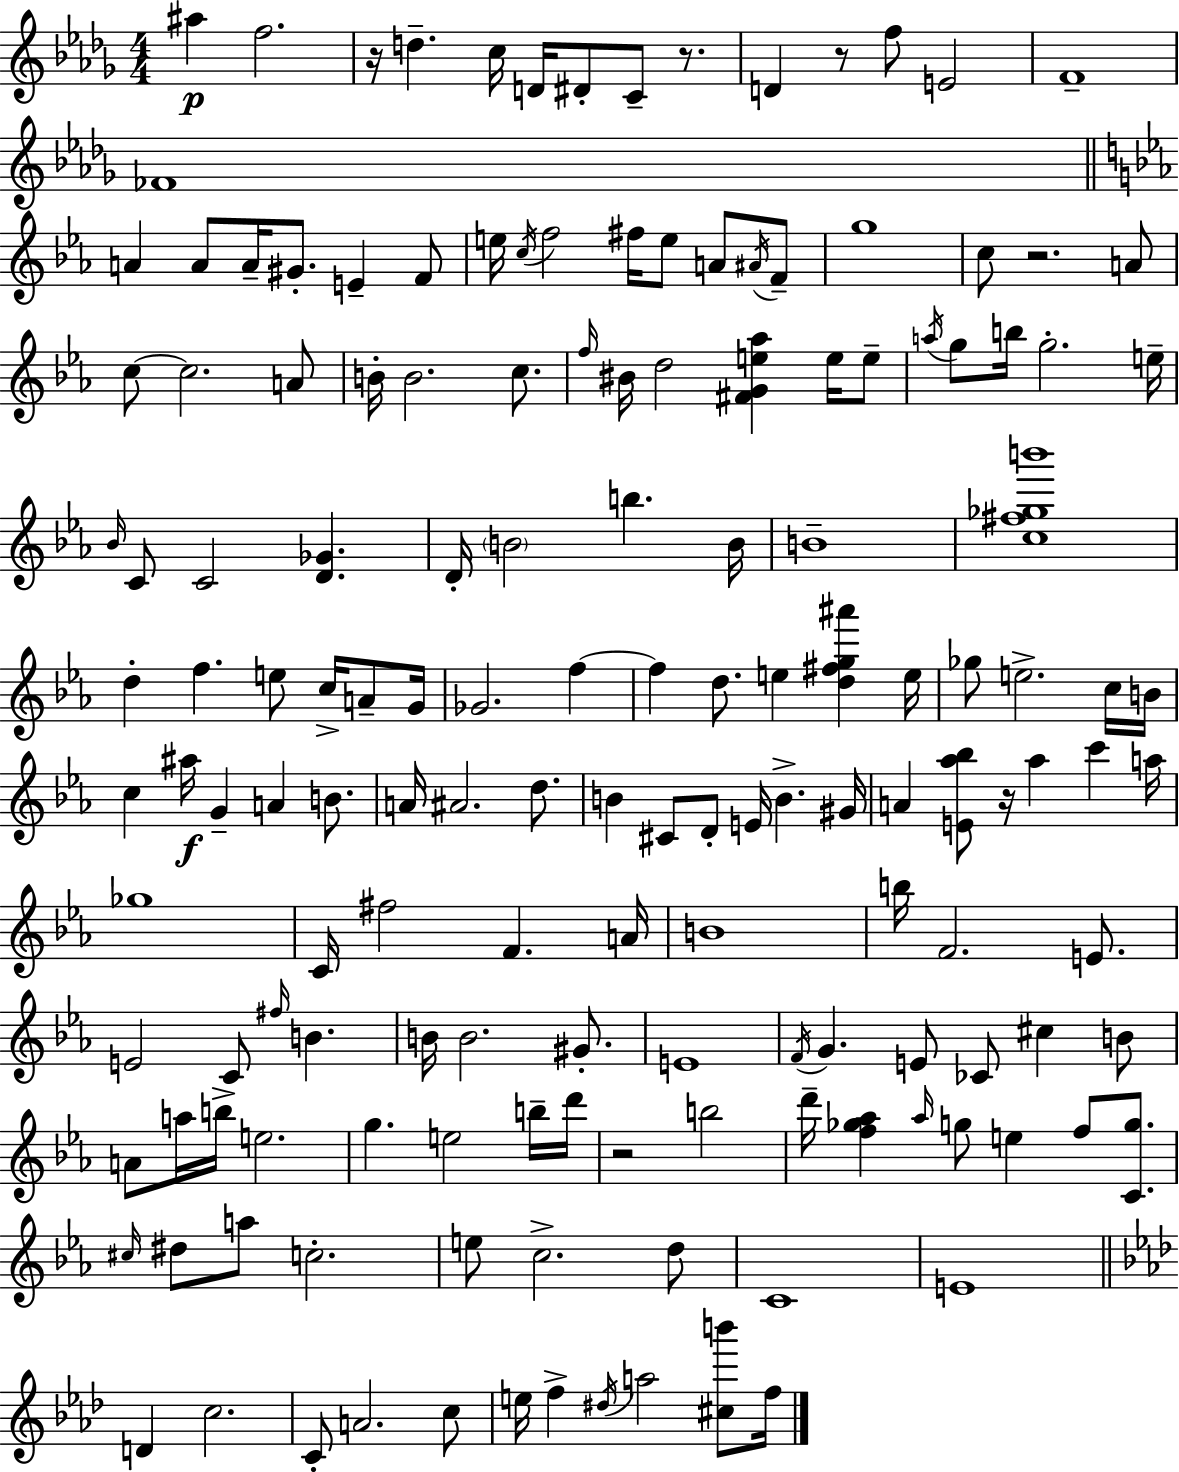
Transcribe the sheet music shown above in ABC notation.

X:1
T:
M:4/4
L:1/8
K:Bbm
!p!^a2 f6 | z/2 !tenuto!=d3 c/2 =D/2 .^D !tenuto!C z3/2 | =D2 z f =E4 | !tenuto!F8 |
_F8 ||
K:Cm
=A2 =A !tenuto!=A/2 .^G3/2 !tenuto!=E2 F | =e/2 {/c/2} f4 ^f/2 =e =A {/^A/2} !tenuto!=F | g8 | c z6 =A |
c- c6 =A | .=B/2 =B6 c3/2 | {f/2} ^B/2 d4 [^FG=ea]2 =e/2 !tenuto!=e | {/=a/2} g =b/2 .g6 !tenuto!=e/2 |
{B/2} C C4 [D_G]3 | .D/2 =B4 =b3 =B/2 | !tenuto!=B8 | [c^f_g=b']8 |
.d2 f3 =e !accent!c/2 !tenuto!=A G/2 | _G6 f2- | f2 d3/2 =e2 [d^fg^a']2 =e/2 | _g !accent!=e6 c/2 =B/2 |
c2 !f!^a/2 !tenuto!G2 =A2 =B3/2 | =A/2 ^A6 d3/2 | =B2 ^C .D =E/2 !accent!=B3 ^G/2 | =A2 [=E_ab] z/2 _a2 c'2 =a/2 |
_g8 | C/2 ^f4 =F3 =A/2 | =B8 | =b/2 F6 =E3/2 |
=E4 C {^f/2} =B3 | =B/2 =B6 .^G3/2 | =E8 | {/F/2} G3 =E _C ^c2 =B |
=A =a/2 !accent!=b/2 =e6 | g3 =e4 !tenuto!=b/2 d'/2 | z4 =b4 | !tenuto!d'/2 [f_ga]2 {a/2} =g =e2 f [C=g]3/2 |
{^c/2} ^d =a .=c6 | =e !accent!c6 d | C8 | =E8 ||
K:Ab
=D2 c6 | .C =A6 c | =e/2 !accent!f2 {/^d/2} =a4 [^c=b'] f/2 |]